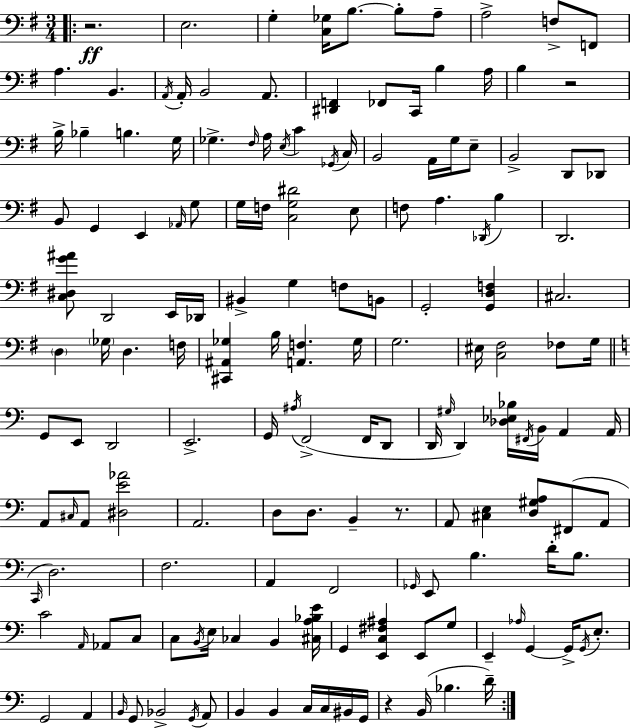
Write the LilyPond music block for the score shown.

{
  \clef bass
  \numericTimeSignature
  \time 3/4
  \key e \minor
  \repeat volta 2 { \bar ".|:" r2.\ff | e2. | g4-. <c ges>16 b8.~ b8-. a8-- | a2-> f8-> f,8 | \break a4. b,4. | \acciaccatura { a,16 } a,16-. b,2 a,8. | <dis, f,>4 fes,8 c,16 b4 a16 | b4 r2 | \break b16-> bes4-- b4. g16 | ges4.-> \grace { fis16 } a16 \acciaccatura { e16 } c'4 \acciaccatura { ges,16 } c16 | b,2 a,16 g16 e8-- | b,2-> d,8 des,8 | \break b,8 g,4 e,4 \grace { aes,16 } g8 | g16 f16 <c g dis'>2 e8 | f8 a4. \acciaccatura { des,16 } b4 | d,2. | \break <c dis g' ais'>8 d,2 e,16 des,16 | bis,4-> g4 f8 b,8 | g,2-. <g, d f>4 | cis2. | \break \parenthesize d4 \parenthesize ges16 d4. f16 | <cis, ais, ges>4 b16 <a, f>4. ges16 | g2. | eis16 <c fis>2 fes8 g16 | \break \bar "||" \break \key c \major g,8 e,8 d,2 | e,2.-> | g,16 \acciaccatura { ais16 } f,2->( f,16 d,8 | d,16 \grace { gis16 }) d,4 <des ees bes>16 \acciaccatura { fis,16 } b,16 a,4 a,16 | \break a,8 \grace { cis16 } a,8 <dis e' aes'>2 | a,2. | d8 d8. b,4-- r8. | a,8 <cis e>4 <d gis a>8 fis,8( a,8 | \break \grace { c,16 }) d2. | f2. | a,4 f,2 | \grace { ges,16 } e,8 b4. d'16-. b8. | \break c'2 \grace { a,16 } aes,8 c8 | c8 \acciaccatura { b,16 } e16 ces4 b,4 <cis a bes e'>16 | g,4 <e, c fis ais>4 e,8 g8 | e,4-- \grace { aes16 } g,4~ g,16-> \acciaccatura { g,16 } e8.-. | \break g,2 a,4 | \grace { b,16 } g,8 bes,2-> \acciaccatura { g,16 } a,8 | b,4 b,4 c16 c16 bis,16 g,16 | r4 b,16( bes4. d'16--) | \break }
}